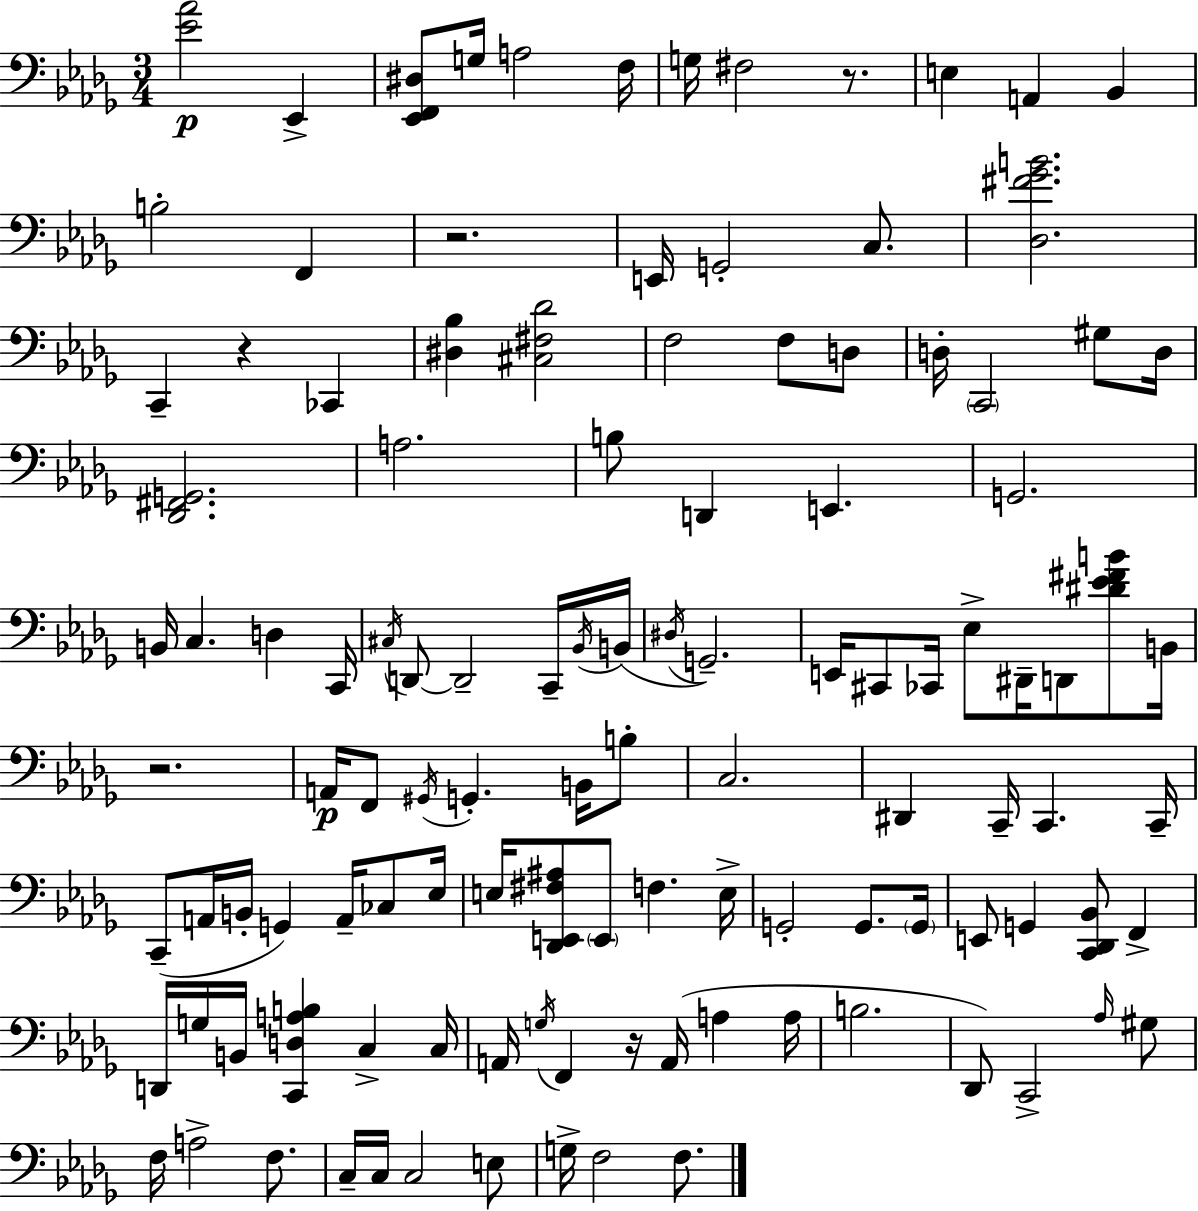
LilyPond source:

{
  \clef bass
  \numericTimeSignature
  \time 3/4
  \key bes \minor
  <ees' aes'>2\p ees,4-> | <ees, f, dis>8 g16 a2 f16 | g16 fis2 r8. | e4 a,4 bes,4 | \break b2-. f,4 | r2. | e,16 g,2-. c8. | <des fis' ges' b'>2. | \break c,4-- r4 ces,4 | <dis bes>4 <cis fis des'>2 | f2 f8 d8 | d16-. \parenthesize c,2 gis8 d16 | \break <des, fis, g,>2. | a2. | b8 d,4 e,4. | g,2. | \break b,16 c4. d4 c,16 | \acciaccatura { cis16 } d,8~ d,2-- c,16-- \acciaccatura { bes,16 }( b,16 | \acciaccatura { dis16 } g,2.--) | e,16 cis,8 ces,16 ees8-> dis,16-- d,8 <dis' ees' fis' b'>8 b,16 | \break r2. | a,16\p f,8 \acciaccatura { gis,16 } g,4.-. b,16 b8-. | c2. | dis,4 c,16-- c,4. c,16-- | \break c,8--( a,16 b,16-. g,4) a,16-- ces8 ees16 | e16 <des, e, fis ais>8 \parenthesize e,8 f4. e16-> | g,2-. g,8. \parenthesize g,16 | e,8 g,4 <c, des, bes,>8 f,4-> | \break d,16 g16 b,16 <c, d a b>4 c4-> c16 | a,16 \acciaccatura { g16 } f,4 r16 a,16( a4 a16 | b2. | des,8) c,2-> \grace { aes16 } gis8 | \break f16 a2-> f8. | c16-- c16 c2 e8 | g16-> f2 f8. | \bar "|."
}